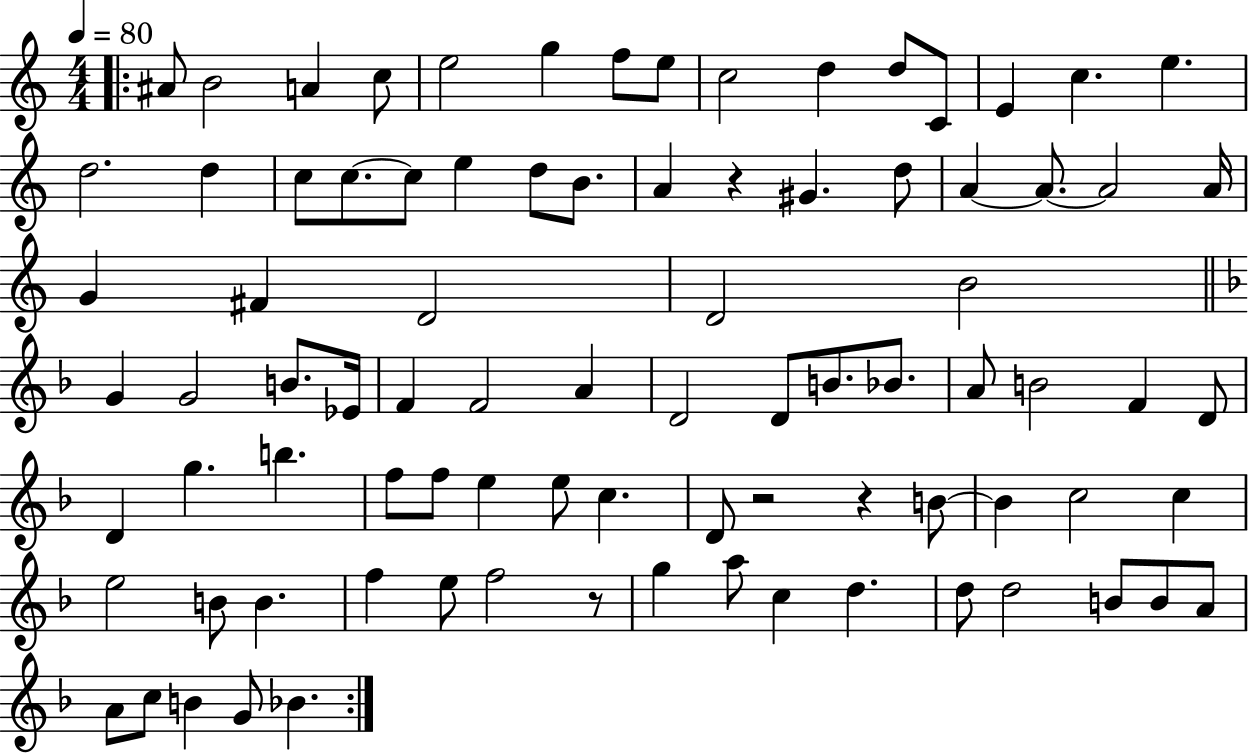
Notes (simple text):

A#4/e B4/h A4/q C5/e E5/h G5/q F5/e E5/e C5/h D5/q D5/e C4/e E4/q C5/q. E5/q. D5/h. D5/q C5/e C5/e. C5/e E5/q D5/e B4/e. A4/q R/q G#4/q. D5/e A4/q A4/e. A4/h A4/s G4/q F#4/q D4/h D4/h B4/h G4/q G4/h B4/e. Eb4/s F4/q F4/h A4/q D4/h D4/e B4/e. Bb4/e. A4/e B4/h F4/q D4/e D4/q G5/q. B5/q. F5/e F5/e E5/q E5/e C5/q. D4/e R/h R/q B4/e B4/q C5/h C5/q E5/h B4/e B4/q. F5/q E5/e F5/h R/e G5/q A5/e C5/q D5/q. D5/e D5/h B4/e B4/e A4/e A4/e C5/e B4/q G4/e Bb4/q.